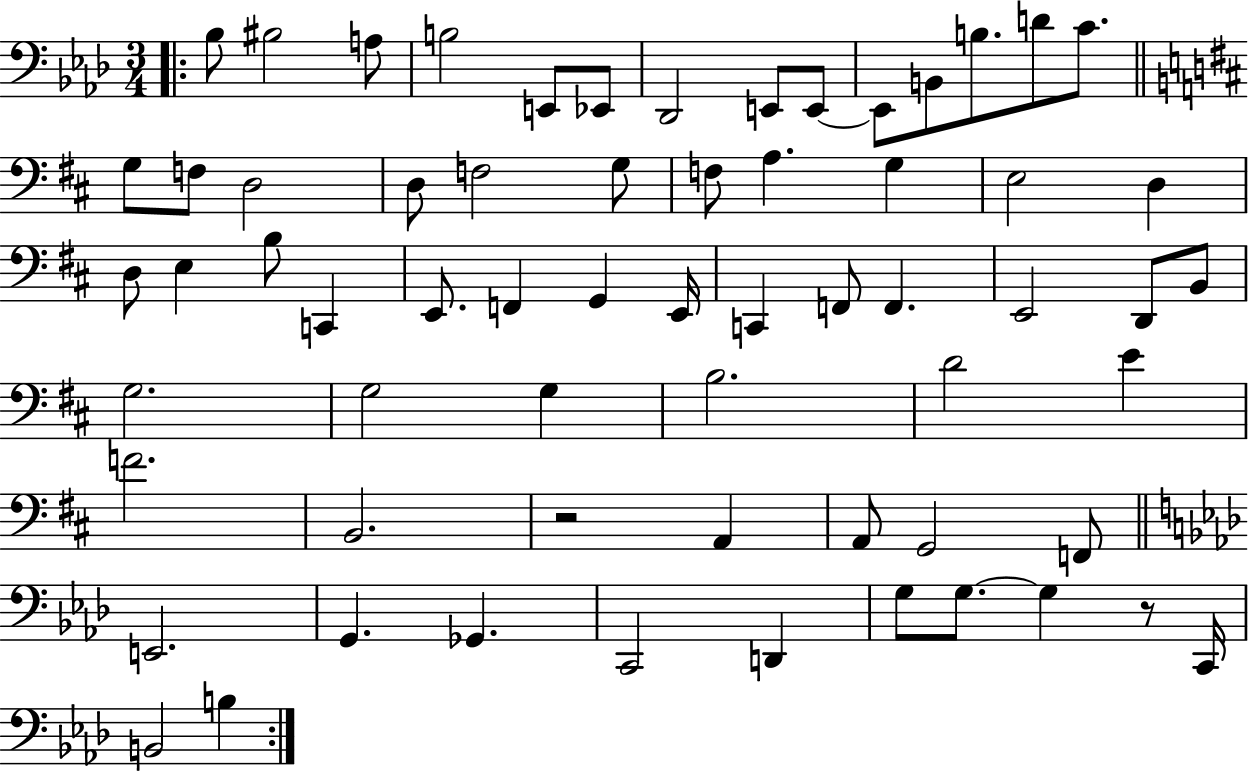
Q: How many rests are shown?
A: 2